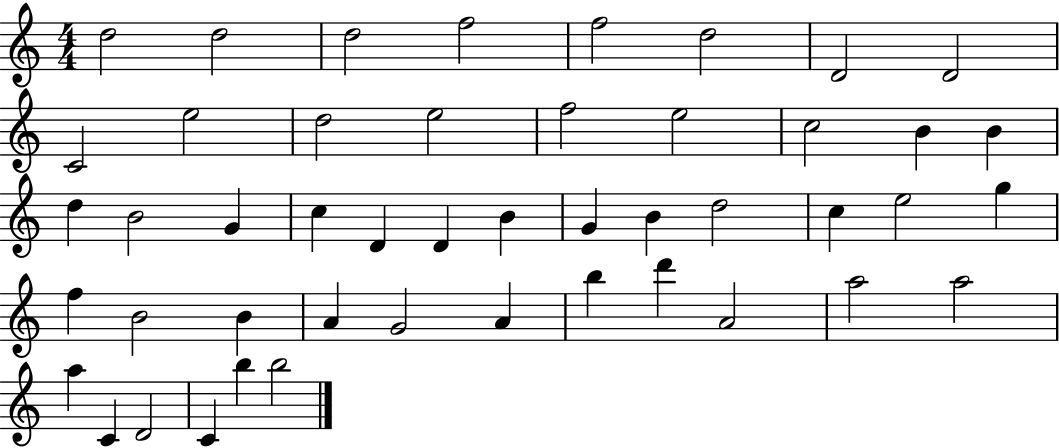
{
  \clef treble
  \numericTimeSignature
  \time 4/4
  \key c \major
  d''2 d''2 | d''2 f''2 | f''2 d''2 | d'2 d'2 | \break c'2 e''2 | d''2 e''2 | f''2 e''2 | c''2 b'4 b'4 | \break d''4 b'2 g'4 | c''4 d'4 d'4 b'4 | g'4 b'4 d''2 | c''4 e''2 g''4 | \break f''4 b'2 b'4 | a'4 g'2 a'4 | b''4 d'''4 a'2 | a''2 a''2 | \break a''4 c'4 d'2 | c'4 b''4 b''2 | \bar "|."
}